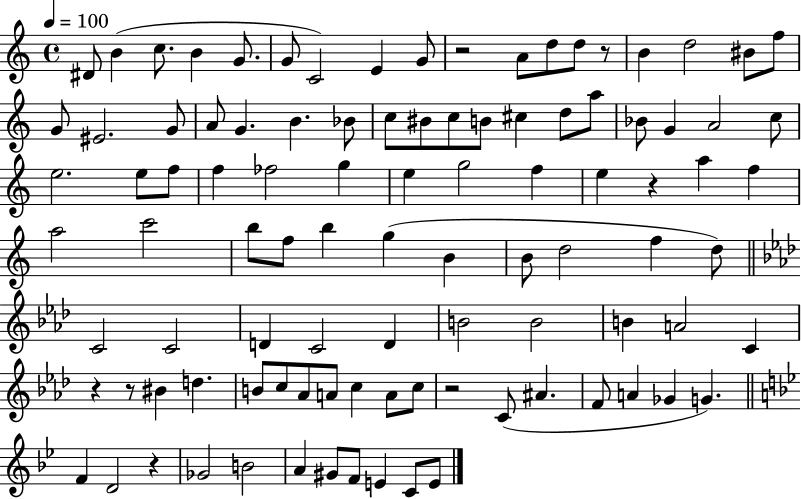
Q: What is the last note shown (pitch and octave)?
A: E4